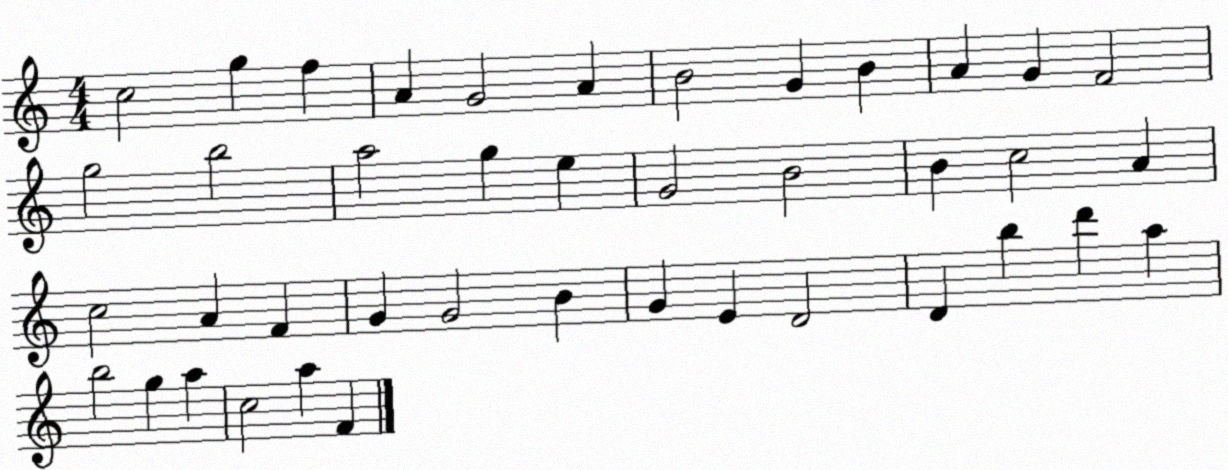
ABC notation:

X:1
T:
M:4/4
L:1/8
K:C
c4 g2 f2 | A2 G4 A2 | B4 G2 B2 | A2 G2 F4 |
g4 b4 | a4 g2 e2 | G4 B4 | B2 c4 A2 |
c4 A2 F2 | G2 G4 B2 | G2 E2 D4 | D2 b2 d'2 a2 |
b4 g2 a2 | c4 a2 F2 |]